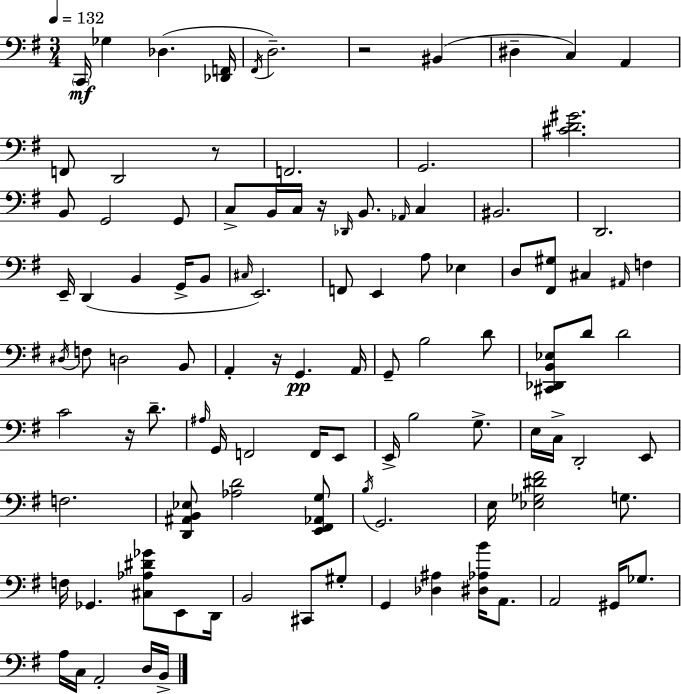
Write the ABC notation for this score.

X:1
T:
M:3/4
L:1/8
Q:1/4=132
K:Em clef=bass
!mf!C,,/2 _G,2 (_D,3 [_D,,=F,,]/2 | {/F,,/2} !tenuto!D,6) | z4 (^B,,2 | !tenuto!^D,2 C,2) A,,2 |
=F,, D,,4 z | =F,,6 | G,,6 | [^CD^G]6 |
B,, G,,4 G,, | !accent!C, B,,/2 C,/2 z/2 {_D,,/2} B,,3/2 {_A,,/2} C,2 | ^B,,6 | D,,6 |
!tenuto!E,,/2 (D,,2 B,,2 !accent!G,,/2 B,, | {^C,/2} E,,6) | =F,, E,,2 A, _E,2 | D, [F,,^G,] ^C,2 {^A,,/2} =F,2 |
{/^D,/2} =F, =D,4 B,, | .A,,2 z/2 !pp!G,,3 A,,/2 | !tenuto!G,, B,4 D | [^C,,_D,,B,,_E,] =D =D4 |
C4 z/2 !tenuto!D3/2 | {^A,/2} G,,/2 =F,,4 =F,,/2 E,, | !accent!E,,/2 B,4 !accent!G,3/2 | E,/2 !accent!C,/2 .D,,4 E,, |
=F,6 | [D,,^A,,B,,_E,] [_A,D]4 [=E,,F,,_A,,G,] | {/B,/2} G,,6 | E,/2 [_E,_G,^DF]4 =G,3/2 |
=F,/2 _G,,3 [^C,_A,^D_G] E,, =D,,/2 | B,,4 ^C,, .^G, | G,,2 [_D,^A,]2 [^D,_A,B]/2 =A,,3/2 | A,,4 ^G,,/2 _G,3/2 |
A,/2 C,/2 .A,,4 D,/2 !accent!B,,/2 |]